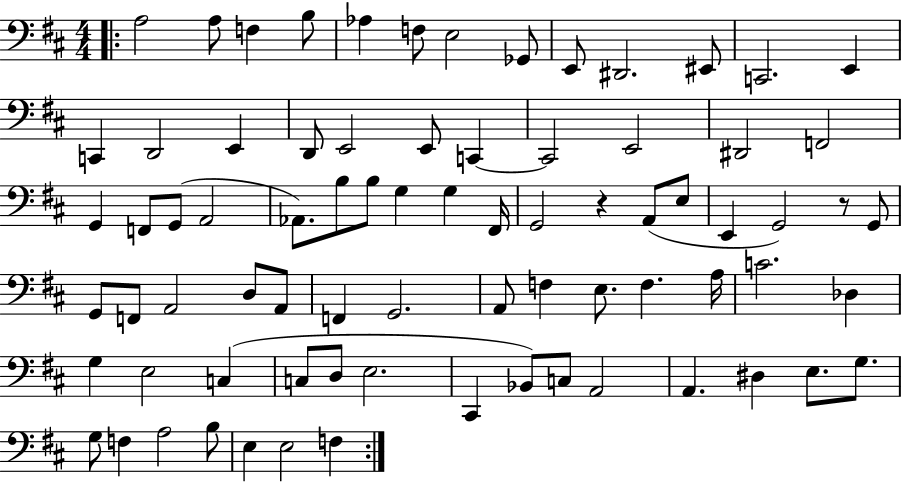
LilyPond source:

{
  \clef bass
  \numericTimeSignature
  \time 4/4
  \key d \major
  \repeat volta 2 { \bar ".|:" a2 a8 f4 b8 | aes4 f8 e2 ges,8 | e,8 dis,2. eis,8 | c,2. e,4 | \break c,4 d,2 e,4 | d,8 e,2 e,8 c,4~ | c,2 e,2 | dis,2 f,2 | \break g,4 f,8 g,8( a,2 | aes,8.) b8 b8 g4 g4 fis,16 | g,2 r4 a,8( e8 | e,4 g,2) r8 g,8 | \break g,8 f,8 a,2 d8 a,8 | f,4 g,2. | a,8 f4 e8. f4. a16 | c'2. des4 | \break g4 e2 c4( | c8 d8 e2. | cis,4 bes,8) c8 a,2 | a,4. dis4 e8. g8. | \break g8 f4 a2 b8 | e4 e2 f4 | }
}